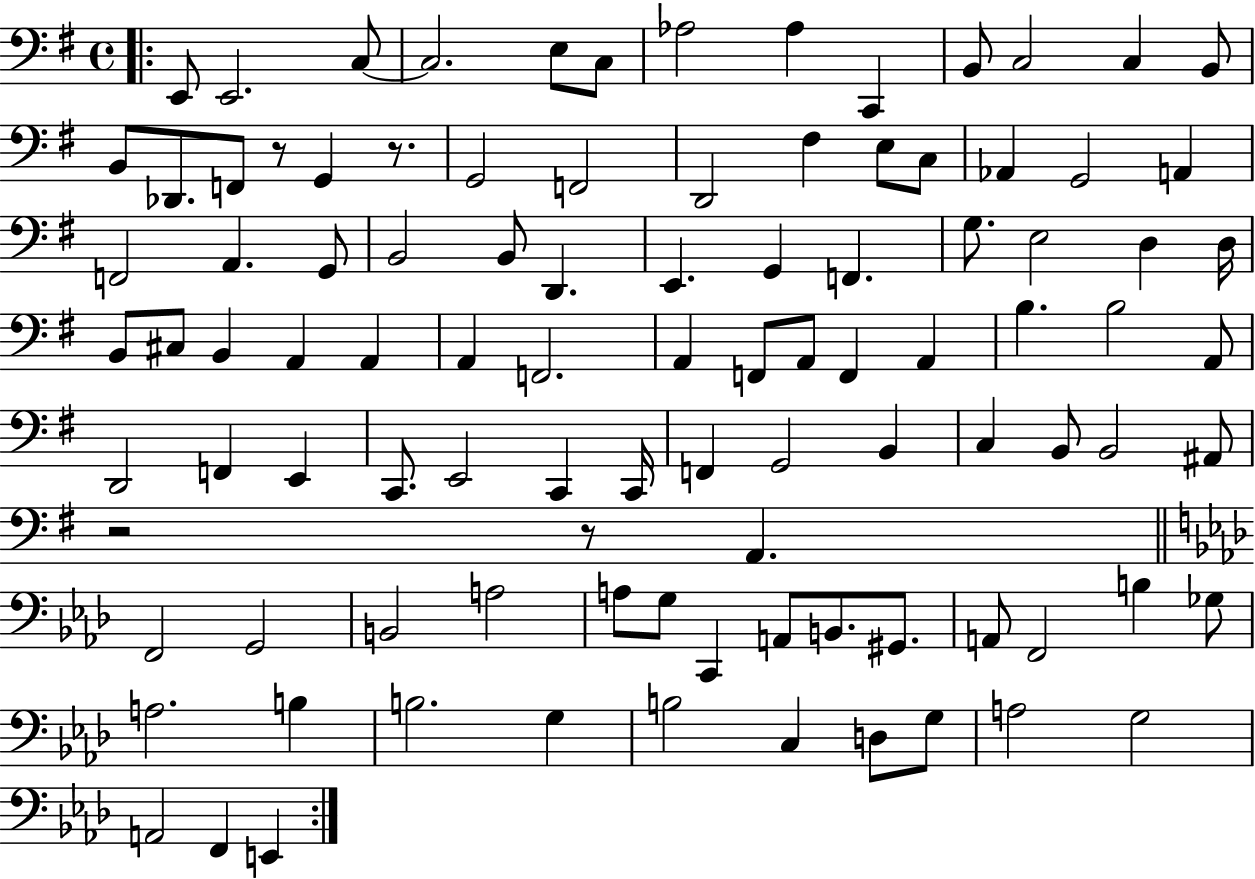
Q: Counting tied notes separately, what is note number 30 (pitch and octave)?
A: B2